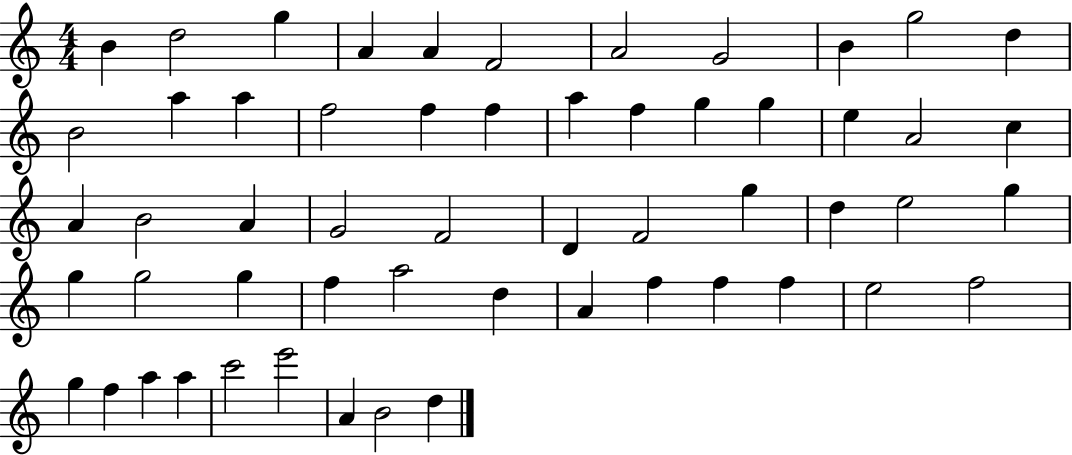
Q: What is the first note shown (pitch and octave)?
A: B4